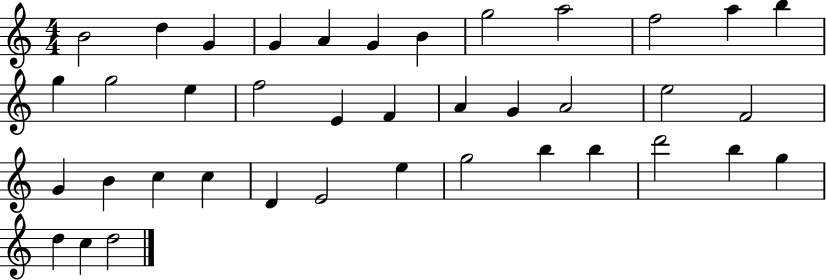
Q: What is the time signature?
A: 4/4